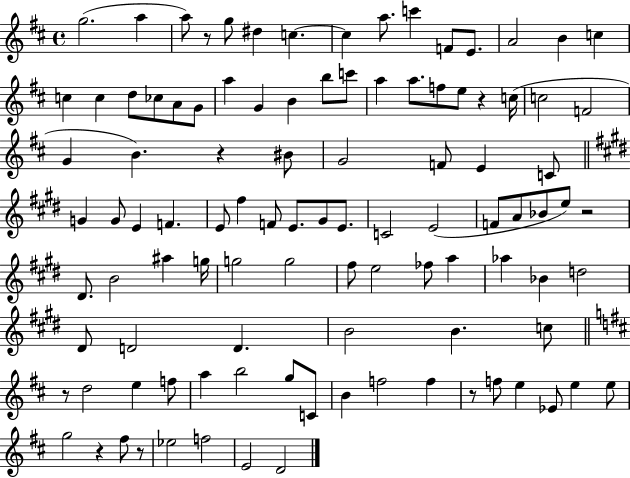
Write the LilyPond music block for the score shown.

{
  \clef treble
  \time 4/4
  \defaultTimeSignature
  \key d \major
  g''2.( a''4 | a''8) r8 g''8 dis''4 c''4.~ | c''4 a''8. c'''4 f'8 e'8. | a'2 b'4 c''4 | \break c''4 c''4 d''8 ces''8 a'8 g'8 | a''4 g'4 b'4 b''8 c'''8 | a''4 a''8. f''8 e''8 r4 c''16( | c''2 f'2 | \break g'4 b'4.) r4 bis'8 | g'2 f'8 e'4 c'8 | \bar "||" \break \key e \major g'4 g'8 e'4 f'4. | e'8 fis''4 f'8 e'8. gis'8 e'8. | c'2 e'2( | f'8 a'8 bes'8 e''8) r2 | \break dis'8. b'2 ais''4 g''16 | g''2 g''2 | fis''8 e''2 fes''8 a''4 | aes''4 bes'4 d''2 | \break dis'8 d'2 d'4. | b'2 b'4. c''8 | \bar "||" \break \key b \minor r8 d''2 e''4 f''8 | a''4 b''2 g''8 c'8 | b'4 f''2 f''4 | r8 f''8 e''4 ees'8 e''4 e''8 | \break g''2 r4 fis''8 r8 | ees''2 f''2 | e'2 d'2 | \bar "|."
}